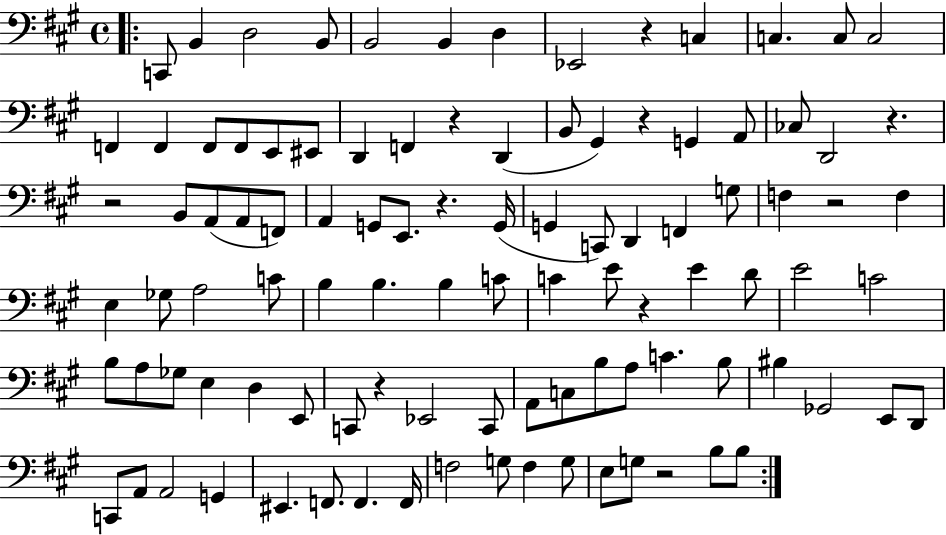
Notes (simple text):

C2/e B2/q D3/h B2/e B2/h B2/q D3/q Eb2/h R/q C3/q C3/q. C3/e C3/h F2/q F2/q F2/e F2/e E2/e E#2/e D2/q F2/q R/q D2/q B2/e G#2/q R/q G2/q A2/e Cb3/e D2/h R/q. R/h B2/e A2/e A2/e F2/e A2/q G2/e E2/e. R/q. G2/s G2/q C2/e D2/q F2/q G3/e F3/q R/h F3/q E3/q Gb3/e A3/h C4/e B3/q B3/q. B3/q C4/e C4/q E4/e R/q E4/q D4/e E4/h C4/h B3/e A3/e Gb3/e E3/q D3/q E2/e C2/e R/q Eb2/h C2/e A2/e C3/e B3/e A3/e C4/q. B3/e B#3/q Gb2/h E2/e D2/e C2/e A2/e A2/h G2/q E#2/q. F2/e. F2/q. F2/s F3/h G3/e F3/q G3/e E3/e G3/e R/h B3/e B3/e